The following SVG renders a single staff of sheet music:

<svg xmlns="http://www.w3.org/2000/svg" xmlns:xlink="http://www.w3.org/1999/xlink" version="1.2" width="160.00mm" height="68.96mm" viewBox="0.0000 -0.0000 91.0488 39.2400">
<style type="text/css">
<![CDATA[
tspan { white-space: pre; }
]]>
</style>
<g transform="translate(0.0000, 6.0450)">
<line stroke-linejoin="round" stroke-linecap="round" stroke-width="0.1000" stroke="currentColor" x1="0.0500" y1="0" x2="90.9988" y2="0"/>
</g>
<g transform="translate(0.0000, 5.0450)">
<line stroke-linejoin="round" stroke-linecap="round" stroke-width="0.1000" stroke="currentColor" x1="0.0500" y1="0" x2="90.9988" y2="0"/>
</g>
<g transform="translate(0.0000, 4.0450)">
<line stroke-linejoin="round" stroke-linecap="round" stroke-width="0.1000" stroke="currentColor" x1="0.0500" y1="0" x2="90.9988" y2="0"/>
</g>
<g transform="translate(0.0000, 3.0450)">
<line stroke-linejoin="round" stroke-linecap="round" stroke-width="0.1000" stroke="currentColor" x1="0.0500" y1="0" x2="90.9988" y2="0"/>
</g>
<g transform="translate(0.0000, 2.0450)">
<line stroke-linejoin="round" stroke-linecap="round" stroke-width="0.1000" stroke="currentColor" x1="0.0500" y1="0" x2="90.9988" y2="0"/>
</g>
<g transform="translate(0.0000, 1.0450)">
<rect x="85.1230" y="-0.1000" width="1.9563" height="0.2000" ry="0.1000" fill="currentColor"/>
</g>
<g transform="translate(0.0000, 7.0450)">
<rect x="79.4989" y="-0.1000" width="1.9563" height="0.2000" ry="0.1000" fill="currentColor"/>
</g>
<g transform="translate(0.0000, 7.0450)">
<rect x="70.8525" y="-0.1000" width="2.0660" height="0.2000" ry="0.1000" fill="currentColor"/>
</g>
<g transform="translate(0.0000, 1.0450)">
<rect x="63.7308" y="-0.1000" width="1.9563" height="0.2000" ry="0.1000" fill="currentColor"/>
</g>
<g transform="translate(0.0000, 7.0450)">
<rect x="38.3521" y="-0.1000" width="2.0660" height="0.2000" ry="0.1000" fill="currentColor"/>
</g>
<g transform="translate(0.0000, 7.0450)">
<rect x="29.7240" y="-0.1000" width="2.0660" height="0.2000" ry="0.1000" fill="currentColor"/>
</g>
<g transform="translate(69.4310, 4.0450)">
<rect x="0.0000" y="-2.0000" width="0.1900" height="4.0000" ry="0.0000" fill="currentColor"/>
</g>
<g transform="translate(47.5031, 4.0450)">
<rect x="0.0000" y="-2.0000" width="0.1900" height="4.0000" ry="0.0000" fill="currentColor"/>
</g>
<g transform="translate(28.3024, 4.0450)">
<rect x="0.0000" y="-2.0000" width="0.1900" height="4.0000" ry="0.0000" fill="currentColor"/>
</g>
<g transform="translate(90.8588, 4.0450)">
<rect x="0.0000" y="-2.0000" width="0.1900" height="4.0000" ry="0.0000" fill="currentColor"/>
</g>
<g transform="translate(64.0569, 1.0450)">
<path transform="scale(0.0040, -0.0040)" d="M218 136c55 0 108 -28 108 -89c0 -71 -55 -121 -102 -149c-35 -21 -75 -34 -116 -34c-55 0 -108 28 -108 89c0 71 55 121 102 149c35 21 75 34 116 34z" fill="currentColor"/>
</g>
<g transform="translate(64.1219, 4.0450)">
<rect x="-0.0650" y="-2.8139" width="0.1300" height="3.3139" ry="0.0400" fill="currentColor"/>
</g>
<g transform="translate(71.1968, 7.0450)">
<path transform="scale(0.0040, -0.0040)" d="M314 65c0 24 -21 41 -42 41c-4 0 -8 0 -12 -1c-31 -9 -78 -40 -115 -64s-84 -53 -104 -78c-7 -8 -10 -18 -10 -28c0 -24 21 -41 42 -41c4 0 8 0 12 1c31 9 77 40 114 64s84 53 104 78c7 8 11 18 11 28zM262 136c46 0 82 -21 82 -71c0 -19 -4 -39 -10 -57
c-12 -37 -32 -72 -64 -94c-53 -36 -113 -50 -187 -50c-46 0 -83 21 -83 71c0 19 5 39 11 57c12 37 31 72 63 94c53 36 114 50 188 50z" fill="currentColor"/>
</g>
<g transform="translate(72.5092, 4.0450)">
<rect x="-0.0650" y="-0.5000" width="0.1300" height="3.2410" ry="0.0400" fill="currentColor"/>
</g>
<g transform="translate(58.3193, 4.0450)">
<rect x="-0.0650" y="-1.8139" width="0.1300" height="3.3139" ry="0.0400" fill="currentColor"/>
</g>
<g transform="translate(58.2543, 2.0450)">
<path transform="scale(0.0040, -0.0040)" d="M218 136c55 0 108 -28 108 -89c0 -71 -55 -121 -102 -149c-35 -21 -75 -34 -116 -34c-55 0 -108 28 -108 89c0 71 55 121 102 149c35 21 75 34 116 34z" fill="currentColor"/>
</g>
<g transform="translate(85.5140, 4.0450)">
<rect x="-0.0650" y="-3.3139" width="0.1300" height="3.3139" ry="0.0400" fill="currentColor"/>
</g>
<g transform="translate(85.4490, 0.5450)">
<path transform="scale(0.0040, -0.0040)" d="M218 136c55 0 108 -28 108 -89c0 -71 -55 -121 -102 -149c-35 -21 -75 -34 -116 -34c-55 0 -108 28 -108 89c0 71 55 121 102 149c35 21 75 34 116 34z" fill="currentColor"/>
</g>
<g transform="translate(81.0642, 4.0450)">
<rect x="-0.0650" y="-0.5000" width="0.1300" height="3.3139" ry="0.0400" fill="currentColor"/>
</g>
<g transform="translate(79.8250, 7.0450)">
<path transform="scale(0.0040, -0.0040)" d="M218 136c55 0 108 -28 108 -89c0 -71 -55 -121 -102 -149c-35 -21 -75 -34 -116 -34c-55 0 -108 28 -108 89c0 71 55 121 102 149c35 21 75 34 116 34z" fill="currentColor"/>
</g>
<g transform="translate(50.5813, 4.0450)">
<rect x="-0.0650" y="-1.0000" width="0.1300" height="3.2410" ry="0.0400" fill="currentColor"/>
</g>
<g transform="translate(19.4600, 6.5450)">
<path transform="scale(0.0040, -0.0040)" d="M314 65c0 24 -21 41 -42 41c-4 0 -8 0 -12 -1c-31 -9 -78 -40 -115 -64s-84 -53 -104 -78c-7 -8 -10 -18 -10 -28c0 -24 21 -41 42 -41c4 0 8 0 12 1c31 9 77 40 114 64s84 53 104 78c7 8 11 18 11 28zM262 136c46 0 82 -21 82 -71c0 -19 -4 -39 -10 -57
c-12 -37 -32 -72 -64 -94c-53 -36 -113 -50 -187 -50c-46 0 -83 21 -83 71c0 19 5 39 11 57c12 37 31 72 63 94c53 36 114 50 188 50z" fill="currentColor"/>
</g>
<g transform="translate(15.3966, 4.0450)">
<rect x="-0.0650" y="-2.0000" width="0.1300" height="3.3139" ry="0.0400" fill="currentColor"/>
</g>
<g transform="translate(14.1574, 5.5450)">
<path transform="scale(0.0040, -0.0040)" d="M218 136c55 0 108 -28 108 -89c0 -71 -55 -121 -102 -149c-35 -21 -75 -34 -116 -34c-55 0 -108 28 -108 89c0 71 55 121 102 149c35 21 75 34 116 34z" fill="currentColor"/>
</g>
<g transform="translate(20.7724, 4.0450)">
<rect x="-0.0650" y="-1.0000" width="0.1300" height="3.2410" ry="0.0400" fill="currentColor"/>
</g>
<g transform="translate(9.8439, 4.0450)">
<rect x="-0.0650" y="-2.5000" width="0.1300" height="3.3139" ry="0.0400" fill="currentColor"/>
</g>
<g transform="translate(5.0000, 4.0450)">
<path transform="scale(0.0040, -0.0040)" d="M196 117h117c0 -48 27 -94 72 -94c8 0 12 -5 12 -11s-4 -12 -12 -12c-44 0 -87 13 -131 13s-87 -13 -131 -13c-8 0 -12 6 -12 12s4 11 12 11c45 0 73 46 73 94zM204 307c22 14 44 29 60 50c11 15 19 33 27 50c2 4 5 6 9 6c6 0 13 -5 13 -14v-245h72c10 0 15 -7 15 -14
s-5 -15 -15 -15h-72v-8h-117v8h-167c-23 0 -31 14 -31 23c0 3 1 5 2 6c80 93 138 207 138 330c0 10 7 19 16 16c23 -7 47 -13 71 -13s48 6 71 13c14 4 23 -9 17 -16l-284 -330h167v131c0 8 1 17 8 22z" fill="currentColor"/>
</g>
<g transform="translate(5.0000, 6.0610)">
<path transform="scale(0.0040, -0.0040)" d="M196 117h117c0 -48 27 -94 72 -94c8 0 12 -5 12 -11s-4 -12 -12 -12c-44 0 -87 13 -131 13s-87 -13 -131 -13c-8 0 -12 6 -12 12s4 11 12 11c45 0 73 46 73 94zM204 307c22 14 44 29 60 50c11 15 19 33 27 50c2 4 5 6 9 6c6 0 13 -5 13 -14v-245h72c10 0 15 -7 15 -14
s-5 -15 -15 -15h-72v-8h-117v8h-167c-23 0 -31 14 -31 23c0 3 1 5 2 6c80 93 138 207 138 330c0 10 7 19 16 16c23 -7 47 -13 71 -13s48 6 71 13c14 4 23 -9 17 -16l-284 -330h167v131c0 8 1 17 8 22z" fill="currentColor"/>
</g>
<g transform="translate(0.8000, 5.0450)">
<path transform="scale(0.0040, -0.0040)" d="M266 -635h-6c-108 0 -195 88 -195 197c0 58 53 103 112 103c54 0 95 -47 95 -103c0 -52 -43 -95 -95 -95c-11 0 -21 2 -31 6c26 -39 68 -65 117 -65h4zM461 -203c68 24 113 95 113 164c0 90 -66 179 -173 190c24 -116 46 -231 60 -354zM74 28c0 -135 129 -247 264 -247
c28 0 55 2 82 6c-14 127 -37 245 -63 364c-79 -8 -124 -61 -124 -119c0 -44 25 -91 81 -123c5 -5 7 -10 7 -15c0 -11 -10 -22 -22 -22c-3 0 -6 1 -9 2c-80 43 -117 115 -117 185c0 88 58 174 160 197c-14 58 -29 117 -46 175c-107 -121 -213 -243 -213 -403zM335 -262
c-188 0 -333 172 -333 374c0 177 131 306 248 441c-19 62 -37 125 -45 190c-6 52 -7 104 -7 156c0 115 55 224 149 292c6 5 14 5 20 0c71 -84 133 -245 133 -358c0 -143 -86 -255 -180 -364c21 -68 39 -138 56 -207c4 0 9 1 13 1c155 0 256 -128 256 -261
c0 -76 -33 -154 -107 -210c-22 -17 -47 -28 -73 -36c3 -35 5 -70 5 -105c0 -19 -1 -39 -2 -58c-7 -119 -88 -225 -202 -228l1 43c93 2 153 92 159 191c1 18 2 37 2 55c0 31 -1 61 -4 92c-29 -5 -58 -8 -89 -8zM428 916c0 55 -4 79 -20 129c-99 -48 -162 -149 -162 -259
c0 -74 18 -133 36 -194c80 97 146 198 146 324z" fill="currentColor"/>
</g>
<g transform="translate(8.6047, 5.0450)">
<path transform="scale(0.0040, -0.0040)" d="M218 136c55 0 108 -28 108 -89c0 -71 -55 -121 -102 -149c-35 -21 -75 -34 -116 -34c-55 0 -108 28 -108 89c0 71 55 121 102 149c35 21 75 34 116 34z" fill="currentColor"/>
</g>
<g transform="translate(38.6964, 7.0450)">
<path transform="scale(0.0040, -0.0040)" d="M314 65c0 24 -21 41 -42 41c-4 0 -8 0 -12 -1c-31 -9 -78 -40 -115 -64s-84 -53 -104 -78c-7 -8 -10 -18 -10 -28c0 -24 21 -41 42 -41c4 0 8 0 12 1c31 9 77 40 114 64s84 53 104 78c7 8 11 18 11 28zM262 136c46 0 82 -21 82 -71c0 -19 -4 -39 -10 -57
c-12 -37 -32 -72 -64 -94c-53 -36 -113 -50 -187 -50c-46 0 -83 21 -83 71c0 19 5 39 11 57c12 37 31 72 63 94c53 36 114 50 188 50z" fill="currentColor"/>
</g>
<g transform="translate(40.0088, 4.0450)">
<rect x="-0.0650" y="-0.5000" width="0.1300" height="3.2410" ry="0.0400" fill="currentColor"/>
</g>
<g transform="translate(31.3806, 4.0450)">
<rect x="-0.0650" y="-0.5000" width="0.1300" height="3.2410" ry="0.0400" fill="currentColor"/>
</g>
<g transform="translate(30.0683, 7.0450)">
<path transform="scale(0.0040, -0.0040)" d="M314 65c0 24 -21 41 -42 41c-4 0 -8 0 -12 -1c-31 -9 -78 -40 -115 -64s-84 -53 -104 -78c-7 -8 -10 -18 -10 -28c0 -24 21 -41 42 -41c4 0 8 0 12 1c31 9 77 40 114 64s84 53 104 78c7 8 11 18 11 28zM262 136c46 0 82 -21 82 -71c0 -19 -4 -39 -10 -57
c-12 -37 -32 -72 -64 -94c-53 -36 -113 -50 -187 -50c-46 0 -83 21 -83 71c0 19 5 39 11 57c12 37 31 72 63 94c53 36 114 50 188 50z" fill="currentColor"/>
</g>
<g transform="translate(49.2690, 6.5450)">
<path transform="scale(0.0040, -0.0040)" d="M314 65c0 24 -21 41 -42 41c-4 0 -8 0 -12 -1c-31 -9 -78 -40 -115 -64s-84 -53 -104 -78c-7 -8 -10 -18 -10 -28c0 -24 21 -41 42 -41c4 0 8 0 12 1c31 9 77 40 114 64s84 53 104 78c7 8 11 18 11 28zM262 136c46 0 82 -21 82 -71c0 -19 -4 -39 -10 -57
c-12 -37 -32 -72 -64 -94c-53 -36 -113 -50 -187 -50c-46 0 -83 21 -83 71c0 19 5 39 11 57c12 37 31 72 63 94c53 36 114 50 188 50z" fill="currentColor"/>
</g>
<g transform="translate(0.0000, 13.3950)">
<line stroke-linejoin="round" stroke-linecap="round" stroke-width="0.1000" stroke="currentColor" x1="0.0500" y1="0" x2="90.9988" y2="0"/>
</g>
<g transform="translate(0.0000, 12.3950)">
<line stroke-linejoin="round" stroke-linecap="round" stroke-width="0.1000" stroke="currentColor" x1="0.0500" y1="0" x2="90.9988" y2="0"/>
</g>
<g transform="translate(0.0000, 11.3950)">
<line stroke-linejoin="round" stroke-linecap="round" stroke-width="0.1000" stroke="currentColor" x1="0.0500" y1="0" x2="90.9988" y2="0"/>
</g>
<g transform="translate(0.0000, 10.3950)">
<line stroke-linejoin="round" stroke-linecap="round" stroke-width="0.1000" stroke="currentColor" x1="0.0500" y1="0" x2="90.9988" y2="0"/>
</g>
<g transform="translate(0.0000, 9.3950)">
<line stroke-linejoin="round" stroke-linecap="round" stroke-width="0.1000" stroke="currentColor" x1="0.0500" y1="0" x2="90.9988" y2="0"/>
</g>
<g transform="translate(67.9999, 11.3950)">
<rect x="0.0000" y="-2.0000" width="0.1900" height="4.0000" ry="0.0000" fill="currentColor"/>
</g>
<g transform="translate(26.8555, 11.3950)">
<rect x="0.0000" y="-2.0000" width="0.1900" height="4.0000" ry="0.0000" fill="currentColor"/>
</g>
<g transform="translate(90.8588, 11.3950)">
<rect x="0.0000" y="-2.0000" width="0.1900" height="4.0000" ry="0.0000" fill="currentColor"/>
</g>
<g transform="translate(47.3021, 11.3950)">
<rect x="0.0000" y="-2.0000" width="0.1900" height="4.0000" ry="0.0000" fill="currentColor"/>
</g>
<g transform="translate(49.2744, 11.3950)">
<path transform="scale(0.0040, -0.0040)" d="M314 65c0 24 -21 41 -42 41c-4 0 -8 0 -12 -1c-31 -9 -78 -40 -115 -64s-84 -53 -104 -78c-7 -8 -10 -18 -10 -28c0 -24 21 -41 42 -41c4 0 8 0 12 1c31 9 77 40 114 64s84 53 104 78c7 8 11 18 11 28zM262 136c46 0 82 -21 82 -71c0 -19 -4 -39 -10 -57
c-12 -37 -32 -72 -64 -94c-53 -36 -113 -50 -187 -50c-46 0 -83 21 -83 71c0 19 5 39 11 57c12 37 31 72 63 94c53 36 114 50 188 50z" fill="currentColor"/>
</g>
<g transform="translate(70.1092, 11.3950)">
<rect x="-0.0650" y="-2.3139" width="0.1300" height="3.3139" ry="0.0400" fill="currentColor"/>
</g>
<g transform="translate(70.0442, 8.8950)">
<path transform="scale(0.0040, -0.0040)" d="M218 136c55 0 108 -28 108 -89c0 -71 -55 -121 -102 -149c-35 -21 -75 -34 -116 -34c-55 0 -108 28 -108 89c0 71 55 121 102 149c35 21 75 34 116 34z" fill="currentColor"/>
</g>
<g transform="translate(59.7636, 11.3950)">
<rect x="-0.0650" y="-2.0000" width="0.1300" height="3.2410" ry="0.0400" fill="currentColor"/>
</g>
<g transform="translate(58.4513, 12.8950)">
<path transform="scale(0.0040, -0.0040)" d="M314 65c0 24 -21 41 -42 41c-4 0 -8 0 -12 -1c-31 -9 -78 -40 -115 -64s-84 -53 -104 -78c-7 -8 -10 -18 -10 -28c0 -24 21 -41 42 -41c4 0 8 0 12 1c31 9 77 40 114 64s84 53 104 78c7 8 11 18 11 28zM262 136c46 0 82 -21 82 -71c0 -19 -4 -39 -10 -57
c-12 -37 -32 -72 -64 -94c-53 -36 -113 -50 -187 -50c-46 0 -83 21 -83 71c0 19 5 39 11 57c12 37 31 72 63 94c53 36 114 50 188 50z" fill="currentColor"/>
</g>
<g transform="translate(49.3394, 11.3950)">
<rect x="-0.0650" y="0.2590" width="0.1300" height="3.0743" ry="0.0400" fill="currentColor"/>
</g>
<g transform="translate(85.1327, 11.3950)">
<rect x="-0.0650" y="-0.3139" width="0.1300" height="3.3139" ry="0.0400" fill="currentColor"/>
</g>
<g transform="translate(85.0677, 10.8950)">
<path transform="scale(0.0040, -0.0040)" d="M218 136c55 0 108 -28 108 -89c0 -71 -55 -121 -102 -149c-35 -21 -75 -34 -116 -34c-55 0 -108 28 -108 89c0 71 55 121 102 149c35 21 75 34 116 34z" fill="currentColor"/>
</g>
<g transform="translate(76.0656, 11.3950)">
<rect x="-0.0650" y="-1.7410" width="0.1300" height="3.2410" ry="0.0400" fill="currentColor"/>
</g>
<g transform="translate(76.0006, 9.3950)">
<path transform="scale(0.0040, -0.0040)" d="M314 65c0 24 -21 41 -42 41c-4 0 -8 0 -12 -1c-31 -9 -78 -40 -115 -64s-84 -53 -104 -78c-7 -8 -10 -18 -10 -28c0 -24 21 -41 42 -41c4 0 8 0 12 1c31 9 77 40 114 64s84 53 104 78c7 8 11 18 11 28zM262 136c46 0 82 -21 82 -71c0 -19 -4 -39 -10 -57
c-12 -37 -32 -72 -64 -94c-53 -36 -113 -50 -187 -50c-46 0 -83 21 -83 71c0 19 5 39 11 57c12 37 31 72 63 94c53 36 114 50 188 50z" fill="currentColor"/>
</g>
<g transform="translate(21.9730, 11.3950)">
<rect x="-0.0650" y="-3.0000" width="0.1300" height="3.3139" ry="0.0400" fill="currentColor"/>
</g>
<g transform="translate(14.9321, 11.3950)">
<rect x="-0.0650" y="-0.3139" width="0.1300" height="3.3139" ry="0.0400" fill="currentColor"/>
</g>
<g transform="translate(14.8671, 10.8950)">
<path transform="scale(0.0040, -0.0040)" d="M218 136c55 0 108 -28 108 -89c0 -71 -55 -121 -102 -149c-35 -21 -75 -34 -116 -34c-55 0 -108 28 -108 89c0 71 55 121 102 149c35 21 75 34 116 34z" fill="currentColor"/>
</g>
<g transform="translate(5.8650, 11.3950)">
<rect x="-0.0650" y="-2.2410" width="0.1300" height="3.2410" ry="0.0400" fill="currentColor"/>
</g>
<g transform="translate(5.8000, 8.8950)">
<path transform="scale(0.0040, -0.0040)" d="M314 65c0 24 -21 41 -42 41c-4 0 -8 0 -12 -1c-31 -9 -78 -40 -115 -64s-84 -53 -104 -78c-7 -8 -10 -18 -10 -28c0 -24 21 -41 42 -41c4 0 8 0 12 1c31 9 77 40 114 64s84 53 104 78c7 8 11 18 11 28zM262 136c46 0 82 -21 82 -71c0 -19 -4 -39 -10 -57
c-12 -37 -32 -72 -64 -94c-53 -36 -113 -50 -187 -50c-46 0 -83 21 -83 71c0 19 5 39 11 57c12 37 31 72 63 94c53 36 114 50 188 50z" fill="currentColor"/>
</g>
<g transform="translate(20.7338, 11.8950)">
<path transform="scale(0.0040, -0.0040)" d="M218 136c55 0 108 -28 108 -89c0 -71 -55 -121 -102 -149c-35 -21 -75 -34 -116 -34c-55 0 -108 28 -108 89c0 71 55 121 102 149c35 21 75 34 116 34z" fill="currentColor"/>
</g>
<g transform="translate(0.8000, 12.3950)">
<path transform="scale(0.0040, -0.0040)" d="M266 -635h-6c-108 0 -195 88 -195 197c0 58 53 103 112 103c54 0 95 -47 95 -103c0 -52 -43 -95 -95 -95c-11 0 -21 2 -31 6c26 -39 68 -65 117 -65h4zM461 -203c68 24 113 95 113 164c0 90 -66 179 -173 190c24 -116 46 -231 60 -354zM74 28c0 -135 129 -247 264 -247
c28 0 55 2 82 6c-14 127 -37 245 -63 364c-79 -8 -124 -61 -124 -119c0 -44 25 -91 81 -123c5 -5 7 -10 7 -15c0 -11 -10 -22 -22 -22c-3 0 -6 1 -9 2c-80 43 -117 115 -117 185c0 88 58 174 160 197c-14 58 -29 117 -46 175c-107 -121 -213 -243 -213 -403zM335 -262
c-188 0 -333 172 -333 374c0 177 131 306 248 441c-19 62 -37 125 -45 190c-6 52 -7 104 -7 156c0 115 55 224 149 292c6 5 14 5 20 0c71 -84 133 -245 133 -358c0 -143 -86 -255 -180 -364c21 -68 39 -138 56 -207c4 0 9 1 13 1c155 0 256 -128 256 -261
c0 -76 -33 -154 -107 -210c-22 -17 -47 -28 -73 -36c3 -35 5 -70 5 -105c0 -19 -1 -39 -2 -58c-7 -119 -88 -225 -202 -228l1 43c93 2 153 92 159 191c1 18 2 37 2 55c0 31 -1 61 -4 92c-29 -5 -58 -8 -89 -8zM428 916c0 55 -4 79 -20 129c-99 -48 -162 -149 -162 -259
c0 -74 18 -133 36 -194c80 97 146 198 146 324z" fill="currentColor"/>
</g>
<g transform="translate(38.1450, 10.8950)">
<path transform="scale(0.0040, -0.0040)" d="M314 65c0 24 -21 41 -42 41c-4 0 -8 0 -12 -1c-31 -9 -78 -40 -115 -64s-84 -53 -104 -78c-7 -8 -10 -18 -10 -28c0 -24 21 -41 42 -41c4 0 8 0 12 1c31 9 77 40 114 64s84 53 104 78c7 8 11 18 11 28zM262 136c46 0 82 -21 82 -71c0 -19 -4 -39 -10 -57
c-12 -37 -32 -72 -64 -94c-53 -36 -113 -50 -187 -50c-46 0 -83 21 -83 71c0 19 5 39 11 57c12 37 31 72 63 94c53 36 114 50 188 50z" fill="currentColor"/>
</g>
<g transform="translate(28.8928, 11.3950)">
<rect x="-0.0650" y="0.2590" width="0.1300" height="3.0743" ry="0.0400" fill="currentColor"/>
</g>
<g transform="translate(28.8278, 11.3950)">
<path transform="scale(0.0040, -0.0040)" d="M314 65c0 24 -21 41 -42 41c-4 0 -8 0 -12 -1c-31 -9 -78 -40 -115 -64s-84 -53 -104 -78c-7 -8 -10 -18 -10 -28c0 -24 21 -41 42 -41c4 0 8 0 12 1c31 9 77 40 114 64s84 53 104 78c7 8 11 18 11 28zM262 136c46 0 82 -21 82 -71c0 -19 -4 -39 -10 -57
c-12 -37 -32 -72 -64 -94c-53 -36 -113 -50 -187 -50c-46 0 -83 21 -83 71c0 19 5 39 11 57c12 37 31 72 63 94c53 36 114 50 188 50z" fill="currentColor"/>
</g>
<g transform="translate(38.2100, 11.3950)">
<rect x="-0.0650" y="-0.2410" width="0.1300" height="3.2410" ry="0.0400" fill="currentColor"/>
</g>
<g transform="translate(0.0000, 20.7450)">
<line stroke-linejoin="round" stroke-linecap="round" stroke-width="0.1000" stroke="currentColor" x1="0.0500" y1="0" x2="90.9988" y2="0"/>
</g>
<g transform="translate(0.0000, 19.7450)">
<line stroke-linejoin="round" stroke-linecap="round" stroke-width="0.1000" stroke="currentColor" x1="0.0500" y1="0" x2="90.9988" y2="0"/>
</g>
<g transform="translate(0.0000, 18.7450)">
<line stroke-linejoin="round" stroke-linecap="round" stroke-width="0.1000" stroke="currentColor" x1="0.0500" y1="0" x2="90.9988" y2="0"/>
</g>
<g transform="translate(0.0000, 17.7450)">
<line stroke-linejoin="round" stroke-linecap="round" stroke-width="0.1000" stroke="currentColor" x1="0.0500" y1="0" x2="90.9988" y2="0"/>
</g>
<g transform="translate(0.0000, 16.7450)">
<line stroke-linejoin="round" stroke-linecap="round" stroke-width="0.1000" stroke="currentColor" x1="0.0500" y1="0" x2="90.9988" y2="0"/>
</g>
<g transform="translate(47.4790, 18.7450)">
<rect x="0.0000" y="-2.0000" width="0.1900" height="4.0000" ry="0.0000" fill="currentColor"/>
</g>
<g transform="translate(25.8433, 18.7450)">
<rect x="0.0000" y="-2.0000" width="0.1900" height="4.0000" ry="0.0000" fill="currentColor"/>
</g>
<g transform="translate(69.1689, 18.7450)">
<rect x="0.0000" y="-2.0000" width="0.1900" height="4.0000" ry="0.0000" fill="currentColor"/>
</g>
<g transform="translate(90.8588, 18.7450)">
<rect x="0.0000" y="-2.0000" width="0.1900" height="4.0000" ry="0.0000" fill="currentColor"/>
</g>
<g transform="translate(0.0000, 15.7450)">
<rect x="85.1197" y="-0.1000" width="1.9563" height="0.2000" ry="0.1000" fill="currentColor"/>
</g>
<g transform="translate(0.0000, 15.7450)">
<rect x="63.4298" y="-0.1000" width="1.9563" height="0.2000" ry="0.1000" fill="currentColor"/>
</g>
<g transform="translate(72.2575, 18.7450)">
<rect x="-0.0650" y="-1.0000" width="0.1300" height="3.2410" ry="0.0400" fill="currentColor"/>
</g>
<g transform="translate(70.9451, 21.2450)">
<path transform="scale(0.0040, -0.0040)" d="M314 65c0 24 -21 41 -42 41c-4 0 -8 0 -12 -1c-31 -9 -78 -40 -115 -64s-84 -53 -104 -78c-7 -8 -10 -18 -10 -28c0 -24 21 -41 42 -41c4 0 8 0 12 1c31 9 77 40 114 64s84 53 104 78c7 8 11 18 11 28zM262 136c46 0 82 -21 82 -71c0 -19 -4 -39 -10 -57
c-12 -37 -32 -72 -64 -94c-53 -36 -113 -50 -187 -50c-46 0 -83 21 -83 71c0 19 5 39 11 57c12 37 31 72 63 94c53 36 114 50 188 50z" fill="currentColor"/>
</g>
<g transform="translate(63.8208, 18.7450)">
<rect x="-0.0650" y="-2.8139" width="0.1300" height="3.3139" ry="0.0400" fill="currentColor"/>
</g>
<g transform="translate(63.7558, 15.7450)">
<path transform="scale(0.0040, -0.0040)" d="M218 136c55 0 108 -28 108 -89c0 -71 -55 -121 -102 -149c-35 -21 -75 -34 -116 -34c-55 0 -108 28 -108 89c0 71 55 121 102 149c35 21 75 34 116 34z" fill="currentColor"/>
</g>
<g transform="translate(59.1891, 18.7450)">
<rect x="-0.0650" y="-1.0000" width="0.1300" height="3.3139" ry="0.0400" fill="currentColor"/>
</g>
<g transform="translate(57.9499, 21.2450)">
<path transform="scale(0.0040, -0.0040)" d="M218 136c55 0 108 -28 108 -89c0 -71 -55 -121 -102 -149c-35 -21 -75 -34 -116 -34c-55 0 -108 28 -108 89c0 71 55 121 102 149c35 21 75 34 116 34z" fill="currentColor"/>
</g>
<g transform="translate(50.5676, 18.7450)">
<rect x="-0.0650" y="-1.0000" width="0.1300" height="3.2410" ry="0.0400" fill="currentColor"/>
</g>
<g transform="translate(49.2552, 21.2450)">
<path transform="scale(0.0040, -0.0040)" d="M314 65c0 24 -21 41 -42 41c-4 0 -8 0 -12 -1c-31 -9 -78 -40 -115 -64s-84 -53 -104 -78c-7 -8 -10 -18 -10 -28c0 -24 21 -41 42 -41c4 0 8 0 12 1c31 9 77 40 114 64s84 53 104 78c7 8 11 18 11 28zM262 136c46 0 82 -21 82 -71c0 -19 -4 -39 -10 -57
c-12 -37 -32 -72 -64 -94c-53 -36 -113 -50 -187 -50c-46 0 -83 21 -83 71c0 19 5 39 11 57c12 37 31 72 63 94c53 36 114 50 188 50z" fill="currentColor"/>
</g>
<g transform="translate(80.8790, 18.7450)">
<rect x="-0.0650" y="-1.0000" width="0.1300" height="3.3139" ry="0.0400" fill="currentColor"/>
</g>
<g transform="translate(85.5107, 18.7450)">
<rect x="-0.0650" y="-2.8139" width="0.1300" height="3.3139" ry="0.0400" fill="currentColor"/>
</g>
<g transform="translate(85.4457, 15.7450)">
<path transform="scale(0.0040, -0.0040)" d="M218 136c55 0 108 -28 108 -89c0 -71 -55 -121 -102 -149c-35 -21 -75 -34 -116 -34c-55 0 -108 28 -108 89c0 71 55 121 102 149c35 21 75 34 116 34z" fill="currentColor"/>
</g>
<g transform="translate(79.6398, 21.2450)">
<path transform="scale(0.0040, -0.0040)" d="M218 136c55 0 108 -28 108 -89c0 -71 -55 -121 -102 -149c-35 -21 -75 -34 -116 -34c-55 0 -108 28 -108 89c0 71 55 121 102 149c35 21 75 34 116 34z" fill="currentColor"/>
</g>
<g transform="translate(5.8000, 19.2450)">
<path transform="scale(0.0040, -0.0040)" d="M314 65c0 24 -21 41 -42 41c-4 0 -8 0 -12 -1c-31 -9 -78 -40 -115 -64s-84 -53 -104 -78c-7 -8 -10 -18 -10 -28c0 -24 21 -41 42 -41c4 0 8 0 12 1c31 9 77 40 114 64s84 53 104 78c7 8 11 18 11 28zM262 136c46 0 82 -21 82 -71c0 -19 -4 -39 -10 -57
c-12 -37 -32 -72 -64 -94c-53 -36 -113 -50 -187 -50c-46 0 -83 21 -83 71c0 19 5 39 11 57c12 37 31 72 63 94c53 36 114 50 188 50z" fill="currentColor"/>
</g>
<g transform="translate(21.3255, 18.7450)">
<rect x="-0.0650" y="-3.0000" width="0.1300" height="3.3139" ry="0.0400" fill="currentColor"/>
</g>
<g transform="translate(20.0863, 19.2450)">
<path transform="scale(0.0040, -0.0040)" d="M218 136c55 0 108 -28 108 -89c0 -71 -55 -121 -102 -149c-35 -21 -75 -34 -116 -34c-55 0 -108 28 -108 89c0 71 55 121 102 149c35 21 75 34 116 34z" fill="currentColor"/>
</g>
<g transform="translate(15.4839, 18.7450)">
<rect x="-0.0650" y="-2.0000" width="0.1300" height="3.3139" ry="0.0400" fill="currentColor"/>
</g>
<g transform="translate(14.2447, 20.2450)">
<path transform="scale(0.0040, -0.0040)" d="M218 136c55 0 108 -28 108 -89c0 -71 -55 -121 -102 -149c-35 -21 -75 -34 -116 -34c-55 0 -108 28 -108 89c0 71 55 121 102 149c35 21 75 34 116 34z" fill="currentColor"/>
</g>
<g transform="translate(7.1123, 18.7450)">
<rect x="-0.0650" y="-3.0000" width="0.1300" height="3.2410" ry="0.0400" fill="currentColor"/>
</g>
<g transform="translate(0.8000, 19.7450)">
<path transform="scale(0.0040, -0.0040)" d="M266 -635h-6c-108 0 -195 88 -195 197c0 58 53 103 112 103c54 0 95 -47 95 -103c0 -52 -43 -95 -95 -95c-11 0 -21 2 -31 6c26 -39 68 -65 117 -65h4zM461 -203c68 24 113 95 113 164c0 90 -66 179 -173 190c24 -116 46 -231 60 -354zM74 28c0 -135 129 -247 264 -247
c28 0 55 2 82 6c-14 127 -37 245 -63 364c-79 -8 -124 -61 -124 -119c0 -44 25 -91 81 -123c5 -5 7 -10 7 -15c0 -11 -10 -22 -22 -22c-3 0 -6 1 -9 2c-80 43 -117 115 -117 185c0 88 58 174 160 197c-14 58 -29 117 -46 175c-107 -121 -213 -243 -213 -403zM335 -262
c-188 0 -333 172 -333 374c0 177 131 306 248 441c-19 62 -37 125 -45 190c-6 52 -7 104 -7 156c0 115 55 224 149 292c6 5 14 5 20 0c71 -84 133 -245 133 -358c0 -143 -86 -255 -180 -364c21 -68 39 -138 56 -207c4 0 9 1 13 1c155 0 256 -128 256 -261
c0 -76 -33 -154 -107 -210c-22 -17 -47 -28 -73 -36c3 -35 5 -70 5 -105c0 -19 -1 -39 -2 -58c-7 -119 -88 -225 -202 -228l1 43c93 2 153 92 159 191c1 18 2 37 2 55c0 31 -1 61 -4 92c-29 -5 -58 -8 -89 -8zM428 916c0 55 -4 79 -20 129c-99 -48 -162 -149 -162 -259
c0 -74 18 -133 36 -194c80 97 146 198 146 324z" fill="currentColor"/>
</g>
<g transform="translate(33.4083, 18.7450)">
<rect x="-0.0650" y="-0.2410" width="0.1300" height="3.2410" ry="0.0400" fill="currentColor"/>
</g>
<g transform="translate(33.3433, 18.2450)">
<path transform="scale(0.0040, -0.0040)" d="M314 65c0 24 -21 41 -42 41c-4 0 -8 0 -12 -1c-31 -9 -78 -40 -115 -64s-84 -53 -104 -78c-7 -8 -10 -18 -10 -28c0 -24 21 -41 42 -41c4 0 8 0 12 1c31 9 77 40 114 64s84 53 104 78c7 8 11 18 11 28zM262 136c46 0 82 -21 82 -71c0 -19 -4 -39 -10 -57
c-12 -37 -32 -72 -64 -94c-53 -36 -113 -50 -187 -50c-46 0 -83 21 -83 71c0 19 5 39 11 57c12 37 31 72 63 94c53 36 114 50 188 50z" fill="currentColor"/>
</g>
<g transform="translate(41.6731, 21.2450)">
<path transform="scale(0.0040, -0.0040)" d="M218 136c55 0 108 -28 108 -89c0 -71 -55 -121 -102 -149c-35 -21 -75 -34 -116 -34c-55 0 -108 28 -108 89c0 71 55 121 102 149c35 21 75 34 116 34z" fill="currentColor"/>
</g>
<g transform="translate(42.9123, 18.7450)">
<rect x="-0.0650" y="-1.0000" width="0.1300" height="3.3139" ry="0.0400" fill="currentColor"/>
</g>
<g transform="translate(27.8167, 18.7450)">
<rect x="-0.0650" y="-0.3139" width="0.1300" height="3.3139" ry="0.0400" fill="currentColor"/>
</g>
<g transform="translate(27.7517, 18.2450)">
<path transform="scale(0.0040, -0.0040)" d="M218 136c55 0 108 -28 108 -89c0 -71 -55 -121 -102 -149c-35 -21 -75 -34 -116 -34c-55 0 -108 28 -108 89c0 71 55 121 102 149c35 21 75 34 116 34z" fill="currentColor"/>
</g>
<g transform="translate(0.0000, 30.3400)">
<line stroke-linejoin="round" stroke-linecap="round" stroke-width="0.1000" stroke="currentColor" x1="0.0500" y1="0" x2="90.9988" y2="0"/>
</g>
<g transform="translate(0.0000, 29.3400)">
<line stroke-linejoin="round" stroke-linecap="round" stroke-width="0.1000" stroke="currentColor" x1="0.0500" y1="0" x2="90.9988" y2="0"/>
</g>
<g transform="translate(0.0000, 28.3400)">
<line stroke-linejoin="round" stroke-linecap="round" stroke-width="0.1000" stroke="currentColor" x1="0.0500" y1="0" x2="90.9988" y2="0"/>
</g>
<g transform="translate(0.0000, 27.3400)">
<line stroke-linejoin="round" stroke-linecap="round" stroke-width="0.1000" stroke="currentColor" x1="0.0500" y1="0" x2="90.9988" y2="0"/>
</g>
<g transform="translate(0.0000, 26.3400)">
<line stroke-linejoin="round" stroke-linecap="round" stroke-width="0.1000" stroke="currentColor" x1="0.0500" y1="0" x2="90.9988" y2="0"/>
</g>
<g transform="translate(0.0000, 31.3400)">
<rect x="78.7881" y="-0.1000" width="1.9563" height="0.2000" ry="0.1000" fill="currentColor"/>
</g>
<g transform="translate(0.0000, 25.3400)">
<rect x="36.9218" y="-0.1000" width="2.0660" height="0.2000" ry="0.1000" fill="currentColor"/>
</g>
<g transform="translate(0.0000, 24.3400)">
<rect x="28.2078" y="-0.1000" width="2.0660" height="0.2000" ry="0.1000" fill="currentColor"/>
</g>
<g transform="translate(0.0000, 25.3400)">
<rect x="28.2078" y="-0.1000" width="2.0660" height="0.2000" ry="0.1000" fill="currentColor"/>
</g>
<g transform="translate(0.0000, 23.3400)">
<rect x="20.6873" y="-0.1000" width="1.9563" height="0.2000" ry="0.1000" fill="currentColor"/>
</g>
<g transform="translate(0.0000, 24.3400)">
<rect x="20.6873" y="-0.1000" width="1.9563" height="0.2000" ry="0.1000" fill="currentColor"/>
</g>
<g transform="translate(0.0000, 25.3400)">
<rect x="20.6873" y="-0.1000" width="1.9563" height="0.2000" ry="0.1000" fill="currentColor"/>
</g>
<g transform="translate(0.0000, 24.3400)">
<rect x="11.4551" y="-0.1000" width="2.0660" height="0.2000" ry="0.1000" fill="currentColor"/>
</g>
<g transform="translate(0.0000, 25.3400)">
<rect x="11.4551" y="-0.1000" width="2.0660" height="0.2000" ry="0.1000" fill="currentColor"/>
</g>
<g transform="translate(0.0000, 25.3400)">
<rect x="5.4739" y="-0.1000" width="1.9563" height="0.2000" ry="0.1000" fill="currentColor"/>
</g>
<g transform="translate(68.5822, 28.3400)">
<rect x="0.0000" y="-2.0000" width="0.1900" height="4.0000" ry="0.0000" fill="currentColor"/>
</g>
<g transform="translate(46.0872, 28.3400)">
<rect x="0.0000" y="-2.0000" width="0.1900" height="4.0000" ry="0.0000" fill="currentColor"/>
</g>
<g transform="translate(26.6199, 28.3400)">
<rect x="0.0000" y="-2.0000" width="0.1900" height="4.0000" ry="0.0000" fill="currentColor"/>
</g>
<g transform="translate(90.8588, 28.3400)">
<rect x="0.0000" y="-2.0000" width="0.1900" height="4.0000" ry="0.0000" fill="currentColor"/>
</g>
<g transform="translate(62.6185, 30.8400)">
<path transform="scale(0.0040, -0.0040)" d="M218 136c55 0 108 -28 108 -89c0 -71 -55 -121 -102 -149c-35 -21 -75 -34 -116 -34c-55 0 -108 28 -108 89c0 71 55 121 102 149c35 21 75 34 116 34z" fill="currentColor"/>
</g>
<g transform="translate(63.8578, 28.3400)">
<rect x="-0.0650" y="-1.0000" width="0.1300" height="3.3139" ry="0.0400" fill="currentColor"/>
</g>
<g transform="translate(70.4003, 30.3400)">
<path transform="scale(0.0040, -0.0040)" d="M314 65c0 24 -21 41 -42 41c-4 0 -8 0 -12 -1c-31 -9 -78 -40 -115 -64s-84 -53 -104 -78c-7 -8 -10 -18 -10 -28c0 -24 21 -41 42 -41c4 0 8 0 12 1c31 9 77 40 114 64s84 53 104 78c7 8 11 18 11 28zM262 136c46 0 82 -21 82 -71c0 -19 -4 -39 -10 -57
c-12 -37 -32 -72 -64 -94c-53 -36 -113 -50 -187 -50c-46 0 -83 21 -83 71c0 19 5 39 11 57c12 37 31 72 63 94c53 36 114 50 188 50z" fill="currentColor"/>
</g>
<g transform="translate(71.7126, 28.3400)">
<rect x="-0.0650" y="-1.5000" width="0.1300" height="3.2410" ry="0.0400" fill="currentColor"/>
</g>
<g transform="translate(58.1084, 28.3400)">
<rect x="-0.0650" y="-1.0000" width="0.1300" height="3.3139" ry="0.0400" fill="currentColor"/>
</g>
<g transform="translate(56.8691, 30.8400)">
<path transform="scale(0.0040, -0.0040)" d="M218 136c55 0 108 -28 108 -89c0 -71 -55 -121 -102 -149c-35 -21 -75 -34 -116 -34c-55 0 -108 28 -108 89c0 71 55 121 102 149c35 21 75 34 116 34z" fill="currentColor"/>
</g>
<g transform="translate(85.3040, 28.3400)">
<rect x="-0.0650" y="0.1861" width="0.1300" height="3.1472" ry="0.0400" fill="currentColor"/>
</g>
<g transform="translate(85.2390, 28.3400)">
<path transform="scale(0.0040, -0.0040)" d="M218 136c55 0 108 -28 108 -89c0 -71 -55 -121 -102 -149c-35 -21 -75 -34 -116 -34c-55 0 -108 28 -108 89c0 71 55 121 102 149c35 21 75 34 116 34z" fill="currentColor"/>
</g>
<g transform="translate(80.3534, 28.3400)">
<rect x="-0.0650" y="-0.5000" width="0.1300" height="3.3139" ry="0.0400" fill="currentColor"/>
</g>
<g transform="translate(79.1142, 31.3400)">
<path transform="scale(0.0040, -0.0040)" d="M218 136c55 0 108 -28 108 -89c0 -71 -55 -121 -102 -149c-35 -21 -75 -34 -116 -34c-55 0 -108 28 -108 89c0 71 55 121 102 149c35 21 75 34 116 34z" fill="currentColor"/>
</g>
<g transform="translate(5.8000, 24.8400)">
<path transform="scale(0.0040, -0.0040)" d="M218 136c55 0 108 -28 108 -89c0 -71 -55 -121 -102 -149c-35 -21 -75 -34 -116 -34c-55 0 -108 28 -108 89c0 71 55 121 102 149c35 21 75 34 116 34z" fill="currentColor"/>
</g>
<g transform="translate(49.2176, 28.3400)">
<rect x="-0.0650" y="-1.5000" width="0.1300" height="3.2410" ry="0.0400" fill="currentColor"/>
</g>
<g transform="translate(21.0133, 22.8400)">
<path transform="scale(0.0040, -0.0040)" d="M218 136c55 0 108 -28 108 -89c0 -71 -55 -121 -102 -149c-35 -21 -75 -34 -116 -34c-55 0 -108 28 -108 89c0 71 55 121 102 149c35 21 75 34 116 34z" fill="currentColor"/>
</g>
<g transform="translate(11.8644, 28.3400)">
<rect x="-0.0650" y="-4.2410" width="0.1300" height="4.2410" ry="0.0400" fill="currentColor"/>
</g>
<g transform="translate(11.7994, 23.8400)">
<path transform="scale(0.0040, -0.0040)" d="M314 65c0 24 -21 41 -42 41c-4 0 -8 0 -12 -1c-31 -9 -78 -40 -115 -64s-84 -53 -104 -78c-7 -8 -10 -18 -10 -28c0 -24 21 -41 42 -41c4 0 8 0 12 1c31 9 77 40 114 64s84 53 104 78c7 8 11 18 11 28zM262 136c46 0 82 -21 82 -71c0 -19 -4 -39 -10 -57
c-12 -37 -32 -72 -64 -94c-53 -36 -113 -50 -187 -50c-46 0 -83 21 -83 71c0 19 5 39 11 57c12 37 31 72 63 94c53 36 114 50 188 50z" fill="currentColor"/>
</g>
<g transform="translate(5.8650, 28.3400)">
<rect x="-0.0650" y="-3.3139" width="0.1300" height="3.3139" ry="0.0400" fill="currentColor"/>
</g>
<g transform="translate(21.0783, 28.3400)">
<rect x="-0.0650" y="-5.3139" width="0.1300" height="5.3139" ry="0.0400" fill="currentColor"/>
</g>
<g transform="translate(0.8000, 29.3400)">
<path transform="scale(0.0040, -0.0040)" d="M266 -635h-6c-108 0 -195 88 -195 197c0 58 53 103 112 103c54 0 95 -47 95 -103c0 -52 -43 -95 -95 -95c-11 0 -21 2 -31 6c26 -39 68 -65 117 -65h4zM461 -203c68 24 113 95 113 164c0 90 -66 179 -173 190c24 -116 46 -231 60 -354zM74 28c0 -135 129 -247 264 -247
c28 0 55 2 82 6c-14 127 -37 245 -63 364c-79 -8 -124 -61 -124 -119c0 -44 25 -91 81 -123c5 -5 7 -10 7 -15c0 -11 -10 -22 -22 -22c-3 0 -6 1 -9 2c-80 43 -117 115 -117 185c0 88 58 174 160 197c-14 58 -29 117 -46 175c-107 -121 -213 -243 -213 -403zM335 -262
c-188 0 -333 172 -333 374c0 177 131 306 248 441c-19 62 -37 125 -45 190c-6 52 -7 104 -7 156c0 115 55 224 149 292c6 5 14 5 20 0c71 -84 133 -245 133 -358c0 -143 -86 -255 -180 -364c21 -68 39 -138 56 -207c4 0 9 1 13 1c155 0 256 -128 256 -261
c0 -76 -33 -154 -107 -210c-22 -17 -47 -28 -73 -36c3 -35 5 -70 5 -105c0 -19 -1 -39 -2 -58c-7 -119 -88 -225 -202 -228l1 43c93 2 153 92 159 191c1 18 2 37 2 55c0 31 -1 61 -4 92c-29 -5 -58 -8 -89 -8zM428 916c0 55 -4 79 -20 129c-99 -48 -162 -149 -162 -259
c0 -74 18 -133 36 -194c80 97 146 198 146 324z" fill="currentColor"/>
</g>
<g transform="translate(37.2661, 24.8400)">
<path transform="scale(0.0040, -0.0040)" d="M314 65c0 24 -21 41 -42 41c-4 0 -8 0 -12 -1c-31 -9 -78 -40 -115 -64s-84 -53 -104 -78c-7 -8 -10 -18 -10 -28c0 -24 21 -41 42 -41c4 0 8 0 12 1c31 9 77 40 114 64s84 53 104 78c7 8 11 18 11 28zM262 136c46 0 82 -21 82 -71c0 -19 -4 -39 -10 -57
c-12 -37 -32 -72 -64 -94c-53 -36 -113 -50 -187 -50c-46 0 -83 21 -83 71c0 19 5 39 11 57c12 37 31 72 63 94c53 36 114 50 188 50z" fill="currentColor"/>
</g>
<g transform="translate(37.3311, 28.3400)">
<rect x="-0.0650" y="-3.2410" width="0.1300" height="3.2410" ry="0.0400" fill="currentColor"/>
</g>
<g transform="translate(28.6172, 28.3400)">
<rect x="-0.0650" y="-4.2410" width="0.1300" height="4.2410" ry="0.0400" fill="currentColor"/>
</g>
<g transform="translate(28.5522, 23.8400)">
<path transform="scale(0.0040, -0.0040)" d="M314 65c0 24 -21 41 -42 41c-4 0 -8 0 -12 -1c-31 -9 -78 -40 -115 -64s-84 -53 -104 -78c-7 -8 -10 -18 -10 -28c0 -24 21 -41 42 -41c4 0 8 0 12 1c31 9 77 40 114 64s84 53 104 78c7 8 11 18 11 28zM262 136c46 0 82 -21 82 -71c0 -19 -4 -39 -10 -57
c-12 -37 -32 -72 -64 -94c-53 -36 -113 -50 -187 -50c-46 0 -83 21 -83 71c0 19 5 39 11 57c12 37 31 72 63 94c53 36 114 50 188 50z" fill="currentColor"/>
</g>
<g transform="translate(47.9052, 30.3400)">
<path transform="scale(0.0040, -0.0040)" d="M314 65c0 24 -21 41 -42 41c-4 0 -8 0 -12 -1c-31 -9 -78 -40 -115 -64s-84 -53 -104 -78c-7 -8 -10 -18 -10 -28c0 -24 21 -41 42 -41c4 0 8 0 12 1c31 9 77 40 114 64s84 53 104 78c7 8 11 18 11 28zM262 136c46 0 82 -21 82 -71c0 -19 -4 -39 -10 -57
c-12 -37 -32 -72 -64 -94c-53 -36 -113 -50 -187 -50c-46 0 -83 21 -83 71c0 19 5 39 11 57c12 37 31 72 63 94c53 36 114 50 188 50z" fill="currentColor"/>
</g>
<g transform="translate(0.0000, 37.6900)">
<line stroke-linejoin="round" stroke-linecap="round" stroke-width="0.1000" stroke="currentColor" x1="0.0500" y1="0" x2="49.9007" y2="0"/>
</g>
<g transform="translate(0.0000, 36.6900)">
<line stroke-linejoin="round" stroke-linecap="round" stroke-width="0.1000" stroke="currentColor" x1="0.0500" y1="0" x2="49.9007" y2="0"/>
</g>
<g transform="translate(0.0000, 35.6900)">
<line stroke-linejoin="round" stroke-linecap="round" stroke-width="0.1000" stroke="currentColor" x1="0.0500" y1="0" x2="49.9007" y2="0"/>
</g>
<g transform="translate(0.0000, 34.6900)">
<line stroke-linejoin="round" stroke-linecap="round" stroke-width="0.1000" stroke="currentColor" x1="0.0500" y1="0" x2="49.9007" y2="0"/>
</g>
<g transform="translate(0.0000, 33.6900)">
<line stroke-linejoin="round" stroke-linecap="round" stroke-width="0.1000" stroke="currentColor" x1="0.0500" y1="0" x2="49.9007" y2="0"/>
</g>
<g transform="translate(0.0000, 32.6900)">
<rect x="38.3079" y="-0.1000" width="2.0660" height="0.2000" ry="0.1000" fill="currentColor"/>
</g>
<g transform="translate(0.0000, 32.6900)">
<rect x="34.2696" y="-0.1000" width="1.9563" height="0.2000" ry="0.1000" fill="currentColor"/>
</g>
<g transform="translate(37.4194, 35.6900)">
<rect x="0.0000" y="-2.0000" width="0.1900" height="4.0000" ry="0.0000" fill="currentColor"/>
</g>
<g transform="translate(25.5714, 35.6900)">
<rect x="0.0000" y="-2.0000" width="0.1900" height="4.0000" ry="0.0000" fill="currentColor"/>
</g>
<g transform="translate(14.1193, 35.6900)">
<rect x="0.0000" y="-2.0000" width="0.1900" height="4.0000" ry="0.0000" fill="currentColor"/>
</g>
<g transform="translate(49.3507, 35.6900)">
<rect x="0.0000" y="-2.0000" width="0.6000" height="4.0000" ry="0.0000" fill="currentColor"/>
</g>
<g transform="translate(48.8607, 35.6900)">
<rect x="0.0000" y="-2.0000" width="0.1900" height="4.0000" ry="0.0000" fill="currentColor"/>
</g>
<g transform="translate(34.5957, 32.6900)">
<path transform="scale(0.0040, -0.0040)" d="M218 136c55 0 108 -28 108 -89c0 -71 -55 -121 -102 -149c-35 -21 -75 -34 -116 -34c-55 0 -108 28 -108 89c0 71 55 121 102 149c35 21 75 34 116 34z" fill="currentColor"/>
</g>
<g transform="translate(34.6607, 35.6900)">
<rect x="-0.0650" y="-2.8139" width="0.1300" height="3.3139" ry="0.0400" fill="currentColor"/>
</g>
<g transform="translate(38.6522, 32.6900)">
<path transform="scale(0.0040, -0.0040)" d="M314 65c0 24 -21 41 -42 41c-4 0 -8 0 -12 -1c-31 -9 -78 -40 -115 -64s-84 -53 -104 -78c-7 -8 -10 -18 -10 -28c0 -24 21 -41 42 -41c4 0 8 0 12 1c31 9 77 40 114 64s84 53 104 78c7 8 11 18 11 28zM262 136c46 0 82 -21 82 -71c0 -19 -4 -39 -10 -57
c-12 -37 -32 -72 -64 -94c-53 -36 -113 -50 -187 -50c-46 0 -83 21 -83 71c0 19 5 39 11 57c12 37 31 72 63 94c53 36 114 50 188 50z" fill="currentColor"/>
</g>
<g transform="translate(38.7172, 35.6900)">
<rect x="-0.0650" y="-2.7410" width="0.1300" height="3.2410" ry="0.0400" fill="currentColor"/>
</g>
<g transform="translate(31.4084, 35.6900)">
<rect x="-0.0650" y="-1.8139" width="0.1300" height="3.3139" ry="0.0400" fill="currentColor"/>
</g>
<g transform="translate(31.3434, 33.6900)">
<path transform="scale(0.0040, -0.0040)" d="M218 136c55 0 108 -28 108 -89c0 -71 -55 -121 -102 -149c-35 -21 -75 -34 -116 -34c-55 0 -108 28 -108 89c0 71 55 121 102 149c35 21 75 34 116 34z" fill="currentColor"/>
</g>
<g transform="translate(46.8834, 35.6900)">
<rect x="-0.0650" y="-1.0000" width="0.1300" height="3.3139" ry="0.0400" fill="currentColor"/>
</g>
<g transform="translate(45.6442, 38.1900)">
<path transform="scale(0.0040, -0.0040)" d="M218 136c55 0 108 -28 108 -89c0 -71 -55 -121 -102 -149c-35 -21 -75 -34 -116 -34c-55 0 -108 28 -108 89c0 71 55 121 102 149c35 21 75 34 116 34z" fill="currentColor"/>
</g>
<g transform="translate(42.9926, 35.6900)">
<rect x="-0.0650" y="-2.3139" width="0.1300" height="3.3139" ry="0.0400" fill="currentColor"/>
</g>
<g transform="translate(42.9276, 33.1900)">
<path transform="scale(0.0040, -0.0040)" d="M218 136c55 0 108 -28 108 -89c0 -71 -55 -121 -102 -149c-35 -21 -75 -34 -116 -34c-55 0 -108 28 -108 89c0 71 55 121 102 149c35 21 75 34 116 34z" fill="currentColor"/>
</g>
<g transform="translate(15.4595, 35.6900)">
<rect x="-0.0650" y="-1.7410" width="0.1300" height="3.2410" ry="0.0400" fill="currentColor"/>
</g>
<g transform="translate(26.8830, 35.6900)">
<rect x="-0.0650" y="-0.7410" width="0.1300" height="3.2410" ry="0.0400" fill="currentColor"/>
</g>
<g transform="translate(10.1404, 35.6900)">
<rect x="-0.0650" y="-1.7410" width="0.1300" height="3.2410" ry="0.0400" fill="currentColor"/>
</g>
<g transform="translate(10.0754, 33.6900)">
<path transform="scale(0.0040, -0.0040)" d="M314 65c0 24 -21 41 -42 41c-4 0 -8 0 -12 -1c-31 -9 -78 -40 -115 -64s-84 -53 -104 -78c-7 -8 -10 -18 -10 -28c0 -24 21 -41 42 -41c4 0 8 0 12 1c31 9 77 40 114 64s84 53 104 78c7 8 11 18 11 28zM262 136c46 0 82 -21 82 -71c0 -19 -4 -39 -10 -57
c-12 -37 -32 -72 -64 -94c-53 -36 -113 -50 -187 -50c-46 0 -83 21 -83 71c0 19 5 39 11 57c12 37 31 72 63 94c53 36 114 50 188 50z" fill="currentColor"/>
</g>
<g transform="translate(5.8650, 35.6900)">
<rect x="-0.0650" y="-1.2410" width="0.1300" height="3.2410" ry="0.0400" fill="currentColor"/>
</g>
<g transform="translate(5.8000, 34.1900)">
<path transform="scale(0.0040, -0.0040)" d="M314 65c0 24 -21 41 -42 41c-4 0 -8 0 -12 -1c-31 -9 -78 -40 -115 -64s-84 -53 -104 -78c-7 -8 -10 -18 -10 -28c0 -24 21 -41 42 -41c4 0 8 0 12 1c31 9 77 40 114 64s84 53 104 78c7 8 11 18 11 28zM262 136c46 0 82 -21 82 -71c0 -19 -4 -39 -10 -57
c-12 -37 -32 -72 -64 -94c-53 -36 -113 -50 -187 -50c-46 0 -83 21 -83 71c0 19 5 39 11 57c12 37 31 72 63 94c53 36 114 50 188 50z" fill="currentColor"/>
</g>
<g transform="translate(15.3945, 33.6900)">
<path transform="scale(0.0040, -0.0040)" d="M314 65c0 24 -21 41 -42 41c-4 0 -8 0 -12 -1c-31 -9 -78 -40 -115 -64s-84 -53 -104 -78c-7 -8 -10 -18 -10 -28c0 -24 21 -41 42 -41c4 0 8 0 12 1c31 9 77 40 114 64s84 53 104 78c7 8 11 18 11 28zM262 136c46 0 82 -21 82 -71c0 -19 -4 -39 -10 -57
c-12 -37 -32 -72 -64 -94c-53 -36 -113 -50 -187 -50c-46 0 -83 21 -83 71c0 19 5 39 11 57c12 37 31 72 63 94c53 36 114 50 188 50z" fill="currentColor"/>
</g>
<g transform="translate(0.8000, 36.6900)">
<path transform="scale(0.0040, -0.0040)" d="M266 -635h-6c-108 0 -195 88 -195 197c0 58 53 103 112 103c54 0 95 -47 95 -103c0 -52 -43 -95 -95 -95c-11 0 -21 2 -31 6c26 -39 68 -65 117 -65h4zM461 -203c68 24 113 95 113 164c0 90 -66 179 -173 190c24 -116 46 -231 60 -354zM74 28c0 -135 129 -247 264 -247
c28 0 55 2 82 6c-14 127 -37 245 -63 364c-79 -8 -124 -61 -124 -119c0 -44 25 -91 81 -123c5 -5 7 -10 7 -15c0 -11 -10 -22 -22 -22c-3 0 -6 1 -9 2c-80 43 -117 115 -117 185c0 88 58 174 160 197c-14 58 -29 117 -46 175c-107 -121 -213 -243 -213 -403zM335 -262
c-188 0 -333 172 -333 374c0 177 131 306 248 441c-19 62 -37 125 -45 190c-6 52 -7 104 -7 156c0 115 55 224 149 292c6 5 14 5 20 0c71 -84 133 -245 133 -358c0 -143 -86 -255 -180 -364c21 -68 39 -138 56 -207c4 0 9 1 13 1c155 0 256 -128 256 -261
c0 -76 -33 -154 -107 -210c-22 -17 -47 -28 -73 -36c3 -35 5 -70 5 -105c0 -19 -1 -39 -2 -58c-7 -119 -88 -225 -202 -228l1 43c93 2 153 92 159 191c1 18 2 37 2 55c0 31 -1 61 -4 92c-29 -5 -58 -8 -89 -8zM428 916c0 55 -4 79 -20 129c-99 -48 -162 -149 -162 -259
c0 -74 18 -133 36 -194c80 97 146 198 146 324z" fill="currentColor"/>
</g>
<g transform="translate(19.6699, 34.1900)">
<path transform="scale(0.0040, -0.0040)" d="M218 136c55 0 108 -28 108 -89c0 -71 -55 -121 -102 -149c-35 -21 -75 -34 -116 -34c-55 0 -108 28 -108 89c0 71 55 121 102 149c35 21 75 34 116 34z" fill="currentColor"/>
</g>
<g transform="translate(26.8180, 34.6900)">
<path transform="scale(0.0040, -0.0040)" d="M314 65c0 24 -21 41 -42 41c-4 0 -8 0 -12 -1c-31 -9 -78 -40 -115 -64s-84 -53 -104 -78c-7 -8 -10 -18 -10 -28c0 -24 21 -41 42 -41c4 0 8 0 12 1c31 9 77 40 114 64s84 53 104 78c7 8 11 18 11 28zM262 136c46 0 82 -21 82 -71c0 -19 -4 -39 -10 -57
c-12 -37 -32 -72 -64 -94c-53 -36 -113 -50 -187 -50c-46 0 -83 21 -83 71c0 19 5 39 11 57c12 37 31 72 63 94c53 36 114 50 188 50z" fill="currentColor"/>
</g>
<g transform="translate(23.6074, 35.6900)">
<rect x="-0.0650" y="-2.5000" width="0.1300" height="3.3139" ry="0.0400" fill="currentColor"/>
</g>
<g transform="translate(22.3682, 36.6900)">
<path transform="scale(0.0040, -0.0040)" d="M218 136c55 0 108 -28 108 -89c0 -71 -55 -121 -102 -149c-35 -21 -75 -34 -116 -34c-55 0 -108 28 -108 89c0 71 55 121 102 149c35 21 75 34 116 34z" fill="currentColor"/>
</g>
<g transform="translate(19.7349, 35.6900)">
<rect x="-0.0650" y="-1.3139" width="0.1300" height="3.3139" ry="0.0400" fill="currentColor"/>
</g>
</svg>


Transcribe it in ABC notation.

X:1
T:
M:4/4
L:1/8
K:C
G2 F2 D4 | C4 C4 | D4 f2 a2 | C4 C2 b2 |
g4 c2 A2 | B4 c4 | B4 F4 | g2 f4 c2 |
A4 F2 A2 | c2 c4 D2 | D4 D2 a2 | D4 D2 a2 |
b2 d'4 f'2 | d'4 b4 | E4 D2 D2 | E4 C2 B2 |
e4 f4 | f4 e2 G2 | d4 f2 a2 | a4 g2 D2 |]